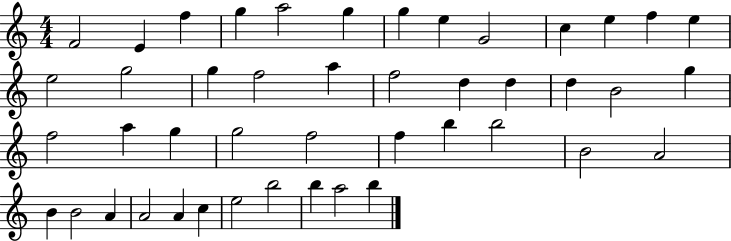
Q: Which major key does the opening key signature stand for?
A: C major